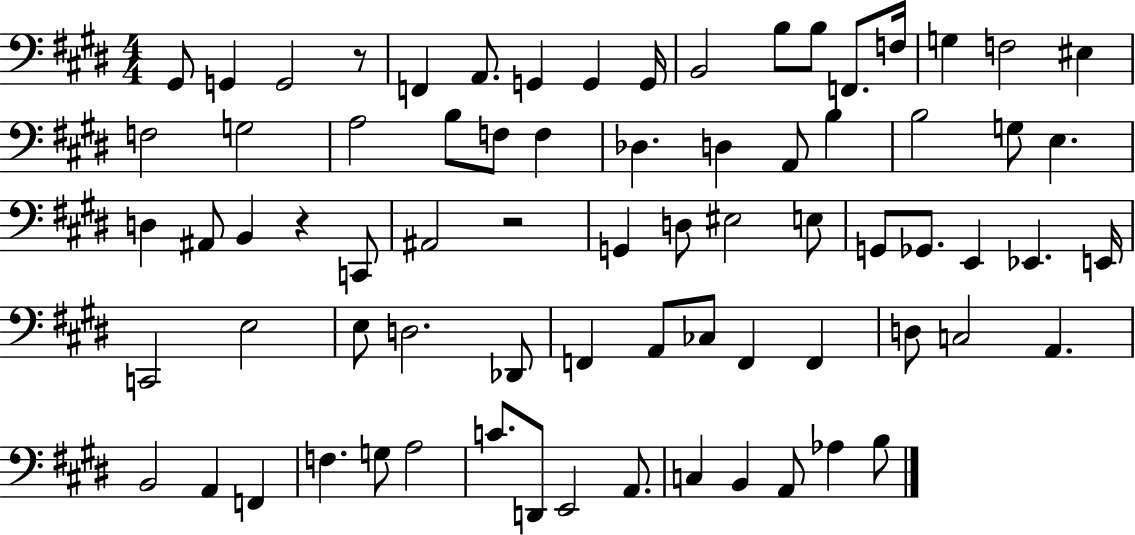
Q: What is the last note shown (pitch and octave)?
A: B3